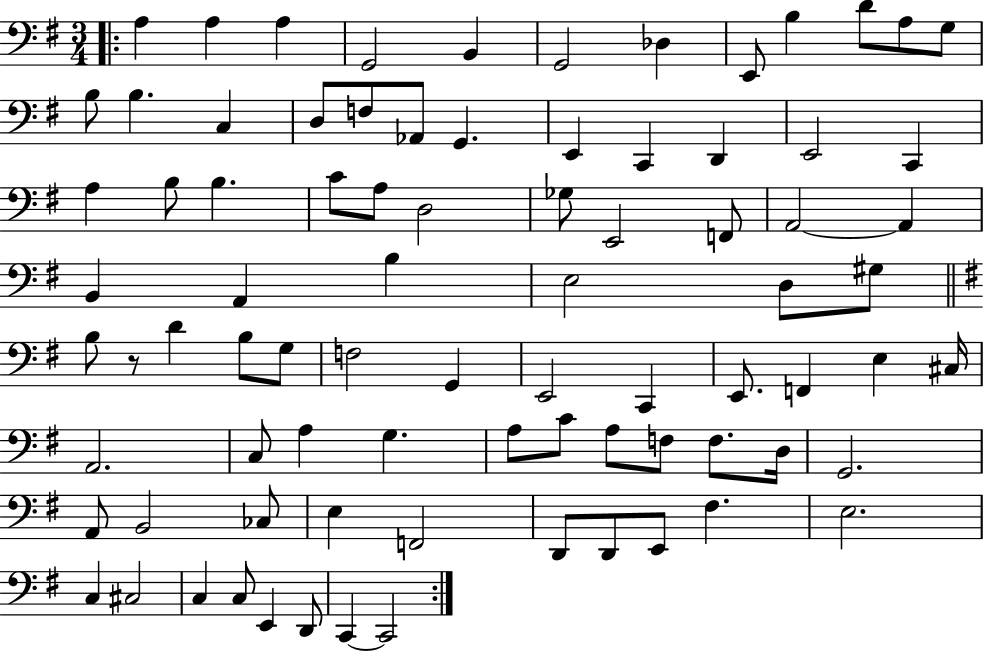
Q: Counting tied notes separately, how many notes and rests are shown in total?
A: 83